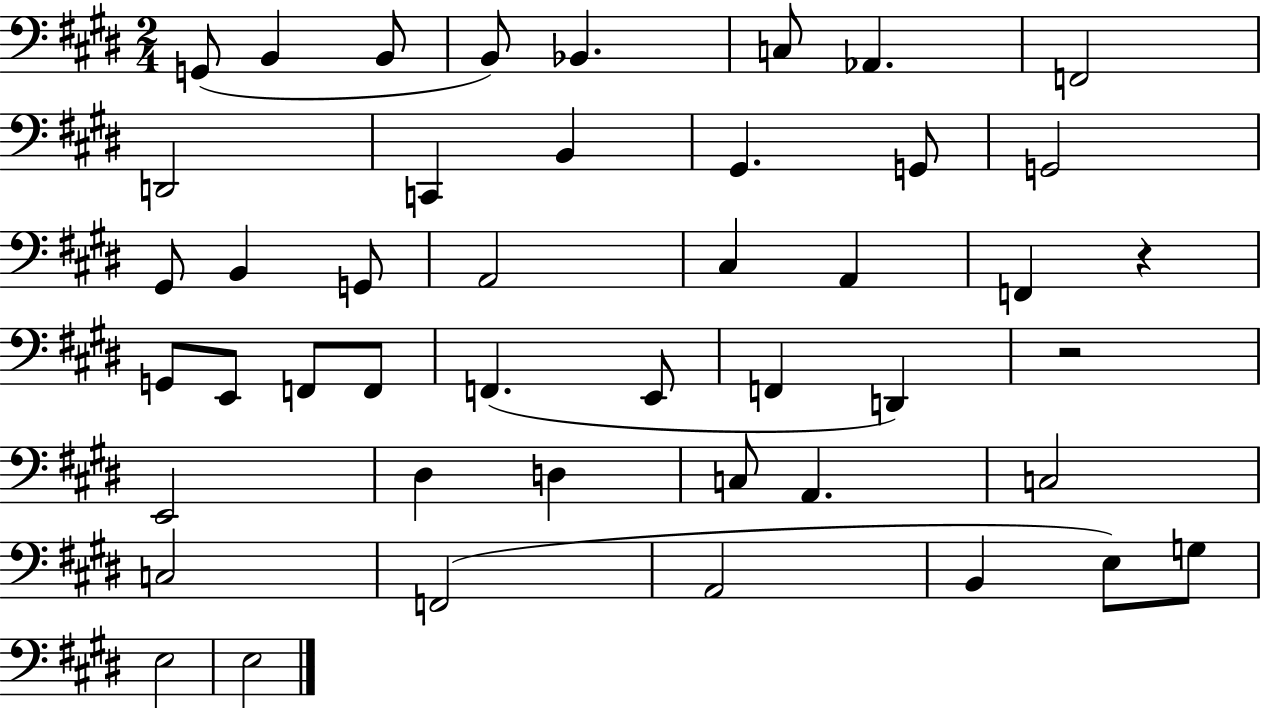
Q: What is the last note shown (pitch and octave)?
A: E3